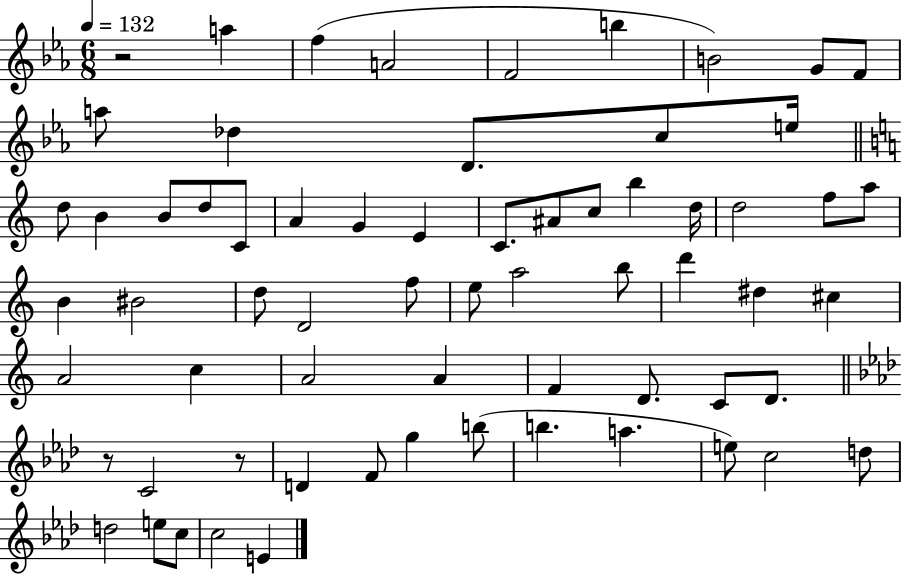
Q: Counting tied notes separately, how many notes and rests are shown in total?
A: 66